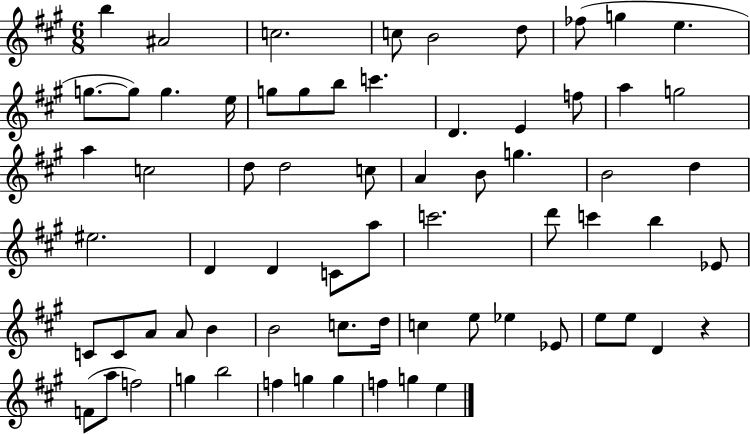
X:1
T:
M:6/8
L:1/8
K:A
b2 ^A4 | =c6 | =c B4 d | (_f =g2 e3 |
=g3/2- =g) =g3 e/2 | =g =g b =c'3 | D3 E2 =f | a2 =g4 |
a2 =c4 | d d4 =c | A2 B =g3 | B4 d2 |
^e6 | D2 D2 =C a | =c'6 | d' =c'2 b2 _E |
=C =C A A B2 | B4 =c3/2 d/2 | =c2 e _e2 _E | e e D2 z2 |
(=F a =f4) | =g2 b4 | =f2 =g2 =g2 | =f2 =g2 e2 |]